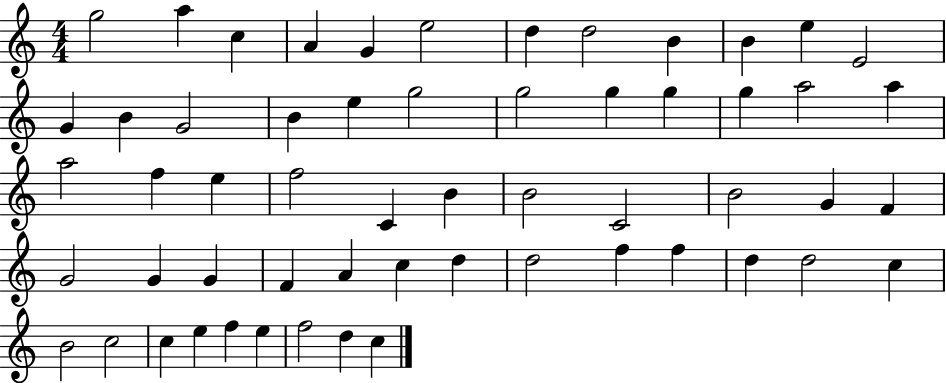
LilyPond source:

{
  \clef treble
  \numericTimeSignature
  \time 4/4
  \key c \major
  g''2 a''4 c''4 | a'4 g'4 e''2 | d''4 d''2 b'4 | b'4 e''4 e'2 | \break g'4 b'4 g'2 | b'4 e''4 g''2 | g''2 g''4 g''4 | g''4 a''2 a''4 | \break a''2 f''4 e''4 | f''2 c'4 b'4 | b'2 c'2 | b'2 g'4 f'4 | \break g'2 g'4 g'4 | f'4 a'4 c''4 d''4 | d''2 f''4 f''4 | d''4 d''2 c''4 | \break b'2 c''2 | c''4 e''4 f''4 e''4 | f''2 d''4 c''4 | \bar "|."
}